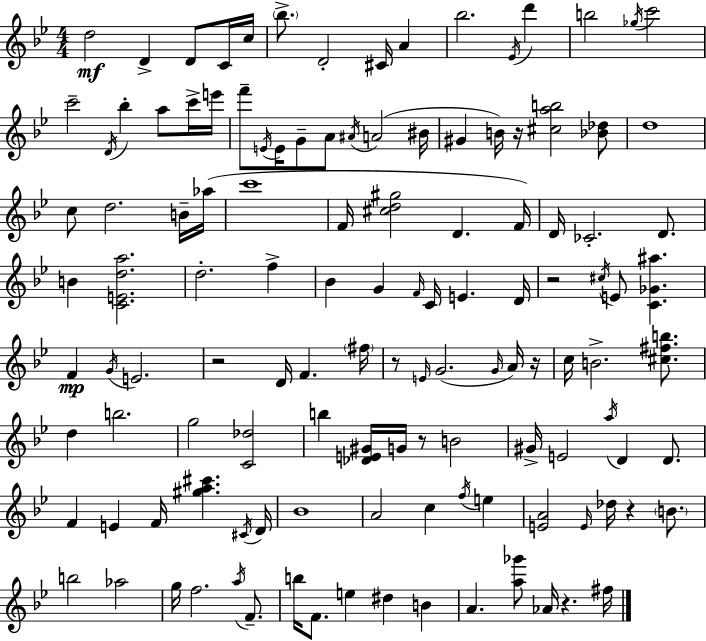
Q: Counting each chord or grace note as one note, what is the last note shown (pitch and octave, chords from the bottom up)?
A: F#5